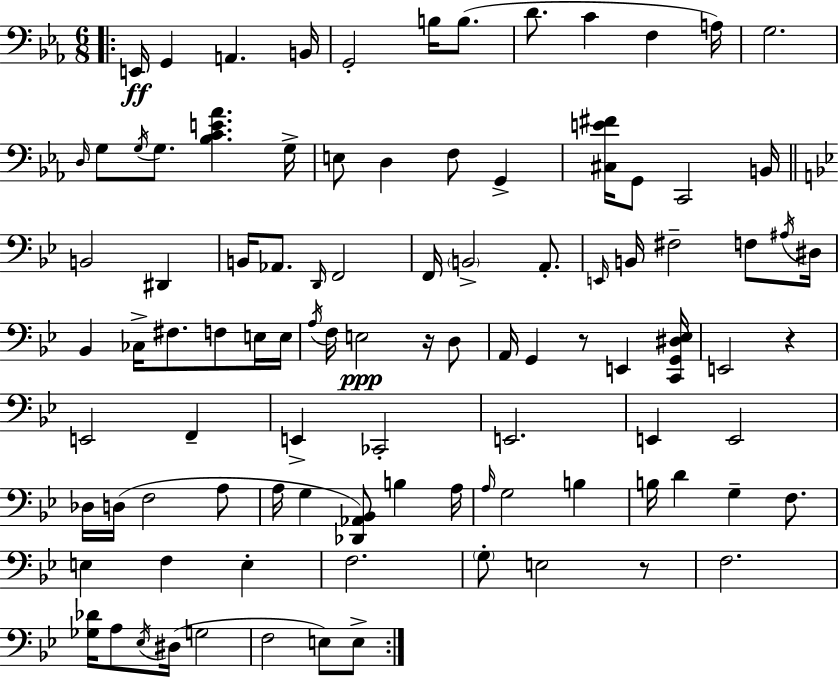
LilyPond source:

{
  \clef bass
  \numericTimeSignature
  \time 6/8
  \key ees \major
  \repeat volta 2 { \bar ".|:" e,16\ff g,4 a,4. b,16 | g,2-. b16 b8.( | d'8. c'4 f4 a16) | g2. | \break \grace { d16 } g8 \acciaccatura { g16 } g8. <bes c' e' aes'>4. g16-> | e8 d4 f8 g,4-> | <cis e' fis'>16 g,8 c,2 b,16 | \bar "||" \break \key bes \major b,2 dis,4 | b,16 aes,8. \grace { d,16 } f,2 | f,16 \parenthesize b,2-> a,8.-. | \grace { e,16 } b,16 fis2-- f8 \acciaccatura { ais16 } dis16 | \break bes,4 ces16-> fis8. f8 e16 e16 | \acciaccatura { a16 } f16 e2\ppp r16 d8 | a,16 g,4 r8 e,4 <c, g, dis ees>16 | e,2 r4 | \break e,2 f,4-- | e,4-> ces,2-. | e,2. | e,4 e,2 | \break des16 d16( f2 a8 | a16 g4 <des, aes, bes,>8) b4 a16 | \grace { a16 } g2 b4 | b16 d'4 g4-- f8. | \break e4 f4 e4-. | f2. | \parenthesize g8-. e2 r8 | f2. | \break <ges des'>16 a8 \acciaccatura { ees16 } dis16( g2 | f2 e8) e8-> | }
}